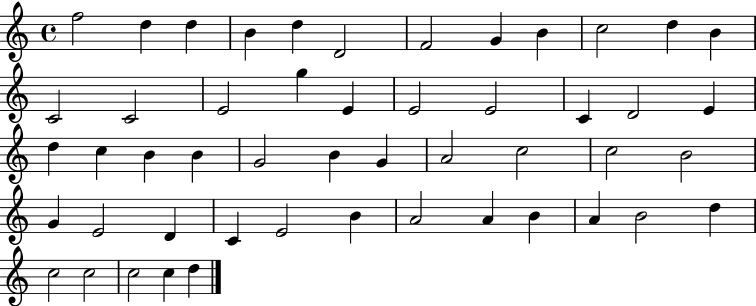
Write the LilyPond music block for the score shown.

{
  \clef treble
  \time 4/4
  \defaultTimeSignature
  \key c \major
  f''2 d''4 d''4 | b'4 d''4 d'2 | f'2 g'4 b'4 | c''2 d''4 b'4 | \break c'2 c'2 | e'2 g''4 e'4 | e'2 e'2 | c'4 d'2 e'4 | \break d''4 c''4 b'4 b'4 | g'2 b'4 g'4 | a'2 c''2 | c''2 b'2 | \break g'4 e'2 d'4 | c'4 e'2 b'4 | a'2 a'4 b'4 | a'4 b'2 d''4 | \break c''2 c''2 | c''2 c''4 d''4 | \bar "|."
}